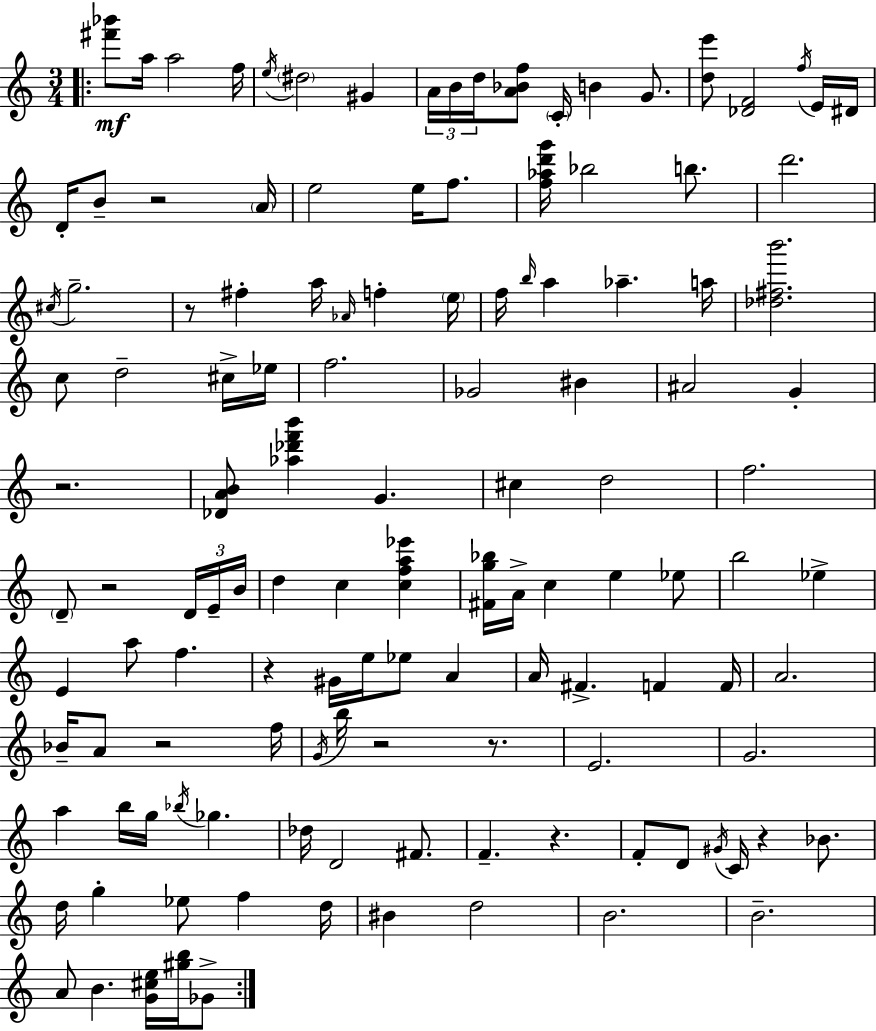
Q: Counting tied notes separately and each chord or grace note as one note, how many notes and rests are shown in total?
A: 128